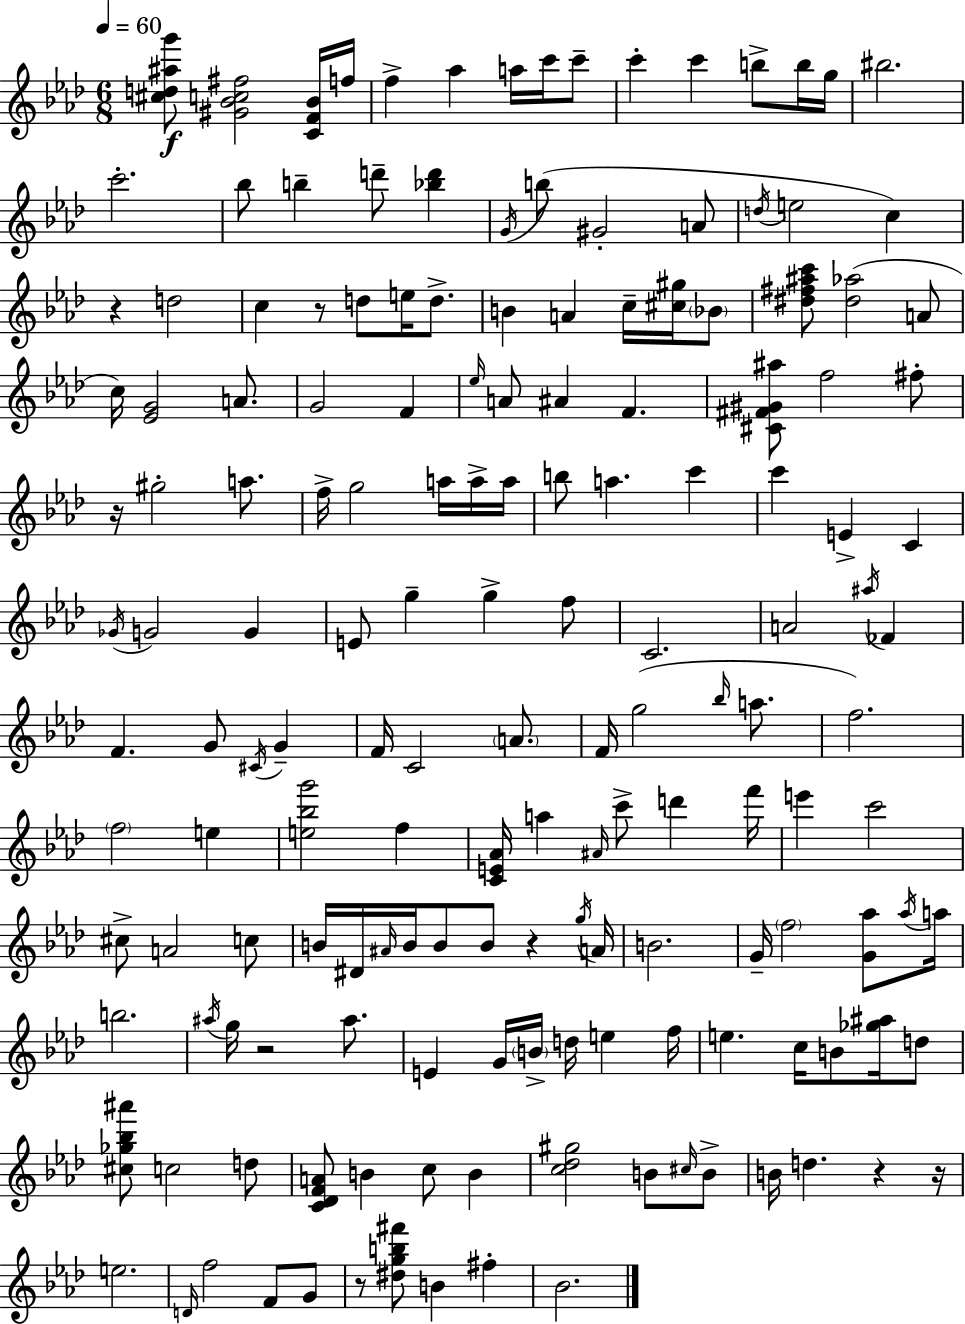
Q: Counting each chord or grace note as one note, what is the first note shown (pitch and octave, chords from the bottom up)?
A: [C#5,D5,A#5,G6]